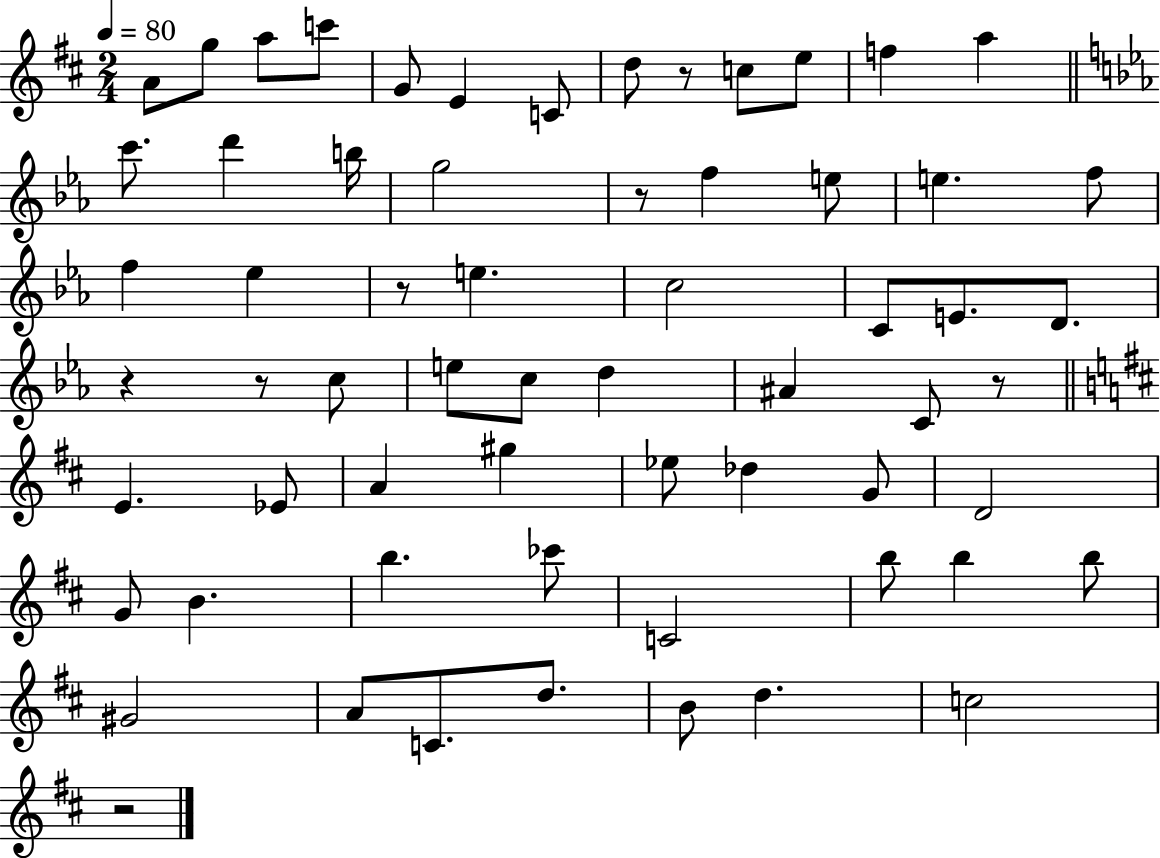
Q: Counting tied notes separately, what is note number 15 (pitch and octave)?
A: B5